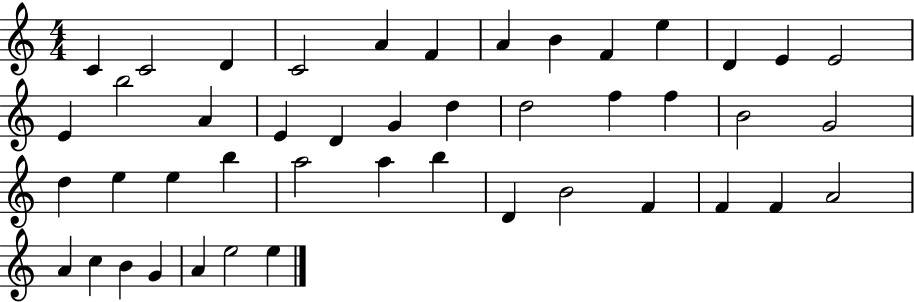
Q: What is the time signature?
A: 4/4